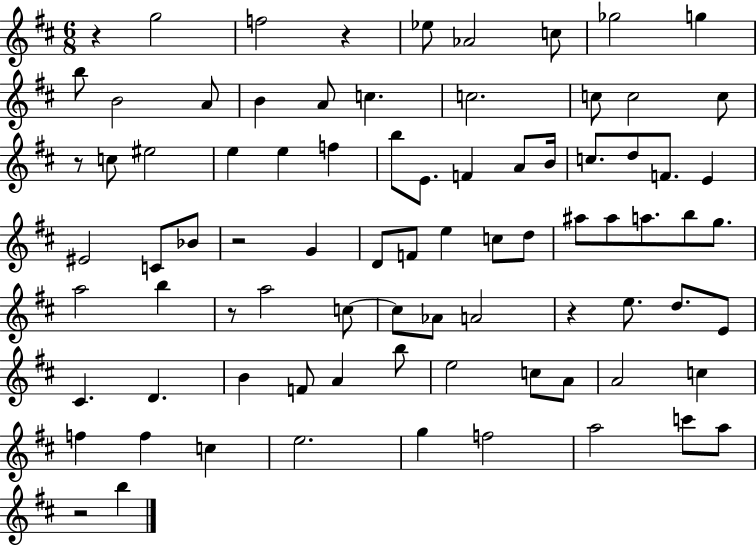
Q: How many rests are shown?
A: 7